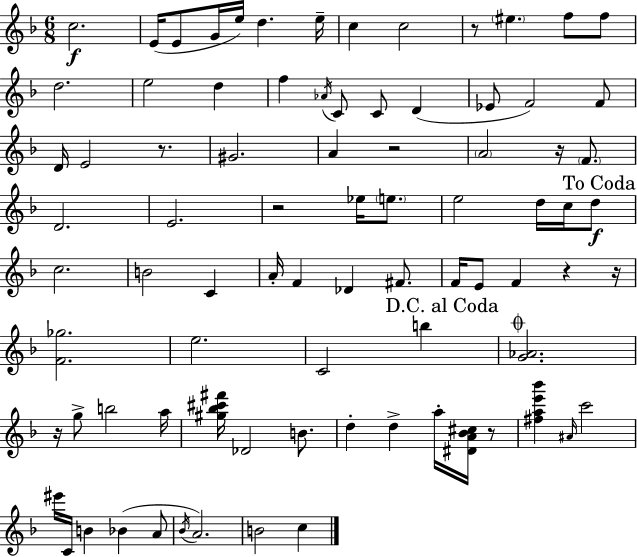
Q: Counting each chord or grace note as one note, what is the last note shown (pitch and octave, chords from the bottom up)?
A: C5